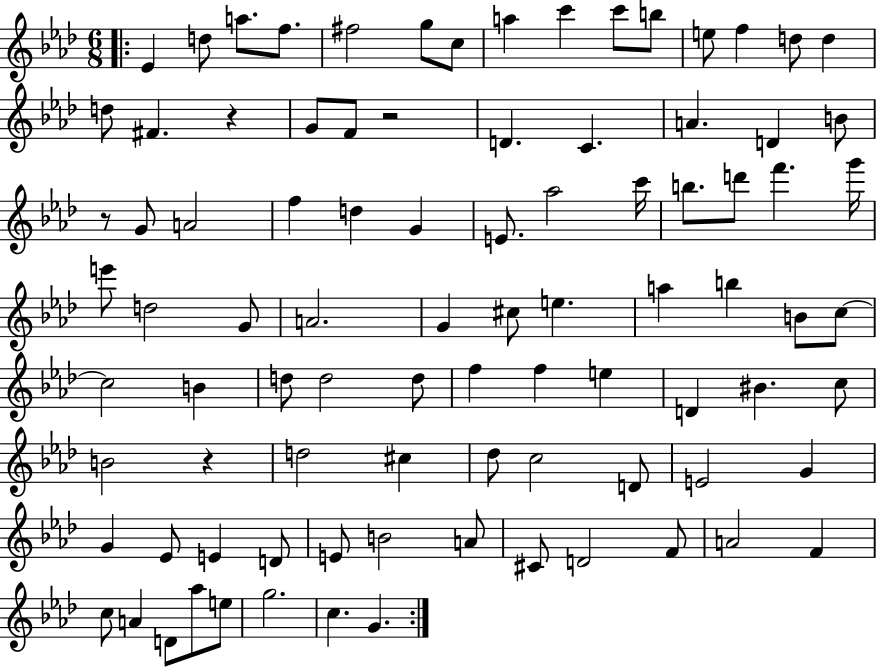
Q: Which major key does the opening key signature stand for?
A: Ab major